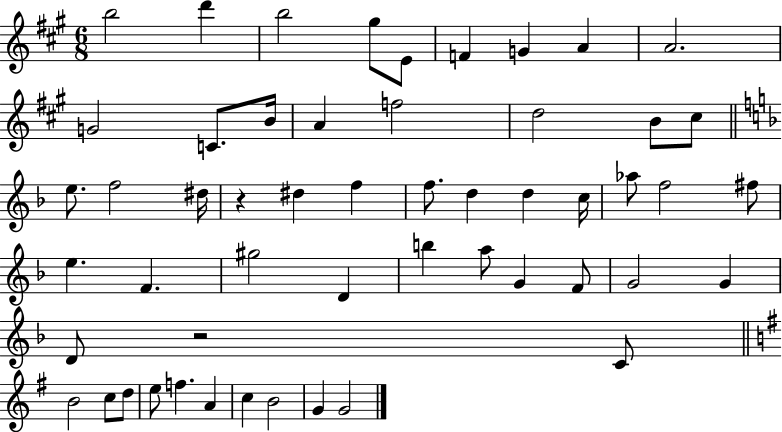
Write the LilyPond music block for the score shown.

{
  \clef treble
  \numericTimeSignature
  \time 6/8
  \key a \major
  b''2 d'''4 | b''2 gis''8 e'8 | f'4 g'4 a'4 | a'2. | \break g'2 c'8. b'16 | a'4 f''2 | d''2 b'8 cis''8 | \bar "||" \break \key d \minor e''8. f''2 dis''16 | r4 dis''4 f''4 | f''8. d''4 d''4 c''16 | aes''8 f''2 fis''8 | \break e''4. f'4. | gis''2 d'4 | b''4 a''8 g'4 f'8 | g'2 g'4 | \break d'8 r2 c'8 | \bar "||" \break \key e \minor b'2 c''8 d''8 | e''8 f''4. a'4 | c''4 b'2 | g'4 g'2 | \break \bar "|."
}